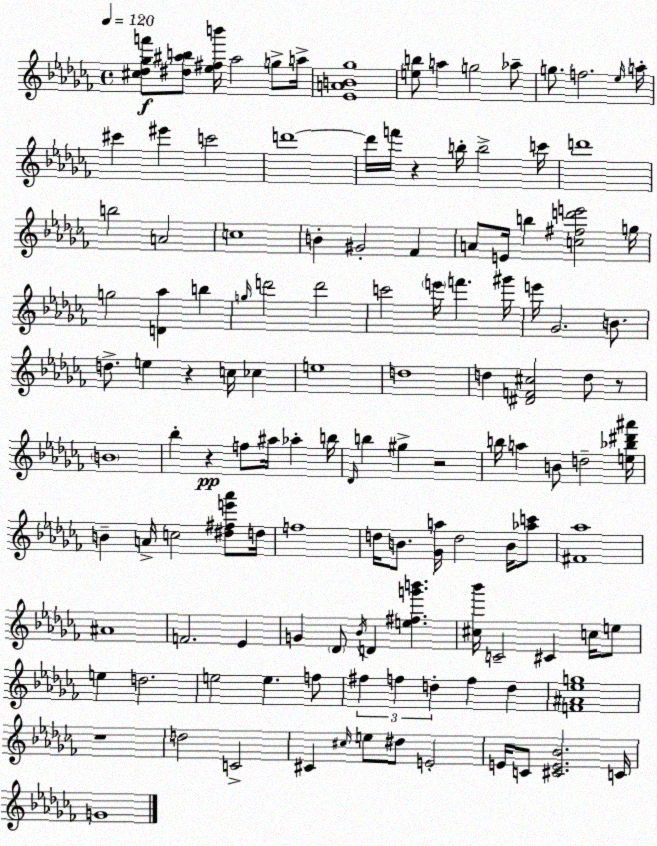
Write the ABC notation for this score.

X:1
T:
M:C
L:1/8
Q:1/4=120
K:Abm
!f![^cdg=f'] [^d^a=b] [e^f=b']/2 ^a4 !accent!=g !accent!=a/2 | [E=A=Bg]8 | [=e=b] =a2 =g4 !tenuto!_a | =g3/2 =f6 {e/2} .=a/2 |
^c'2 ^e'2 =c'4 | =d'8- | =d'/2 =f'/2 z2 .=b/2 !accent!=b4 =c'/2 | =d'8 |
=b4 =A4 | =c8 | .=B2 .^G4 F2 | =A =E/2 =b2 [=c^f=d'=e']4 =g/2 |
=g4 [=Da]2 =b2 | {=g/2} =d'4 =d'4 | =c'4 =e'/2 =f'3 ^g'/2 | =e'/2 G6 =B3/2 |
!accent!=d3/2 =e2 z2 =c/2 _c2 | =e8 | =d8 | =d2 [^D=F^c]4 =d z |
=B8 | .b2 !pp!z2 =f ^a/2 ._a2 =b/2 | {D/2} =b2 !accent!^g2 z4 | =b/2 =a2 =B !tenuto!=d4 [=e_b^d'^a']/2 |
!tenuto!=B2 !accent!=A/2 =c4 [^d^f=e'_a'] =d/2 | =f8 | =d/2 =B3/2 [G=a]/2 =d4 =B/2 [_a=c'] | [^Fa]8 |
^A8 | =F6 E2 | =G2 D {/B/2} =D2 [=e^f=g'=b']3 | [^cb']/2 !tenuto!=C4 ^C2 =c/2 =e |
=e2 =d6 | =e4 =e3 =f | (3^f2 =f2 .=d2 =f2 =d2 | [=F^Ae=g]8 |
z8 | =d4 !accent!=C4 | ^C2 {^c/2} =e ^d .=E4 | =E/2 =C [^C=EB]6 =C/2 |
=G8 |]